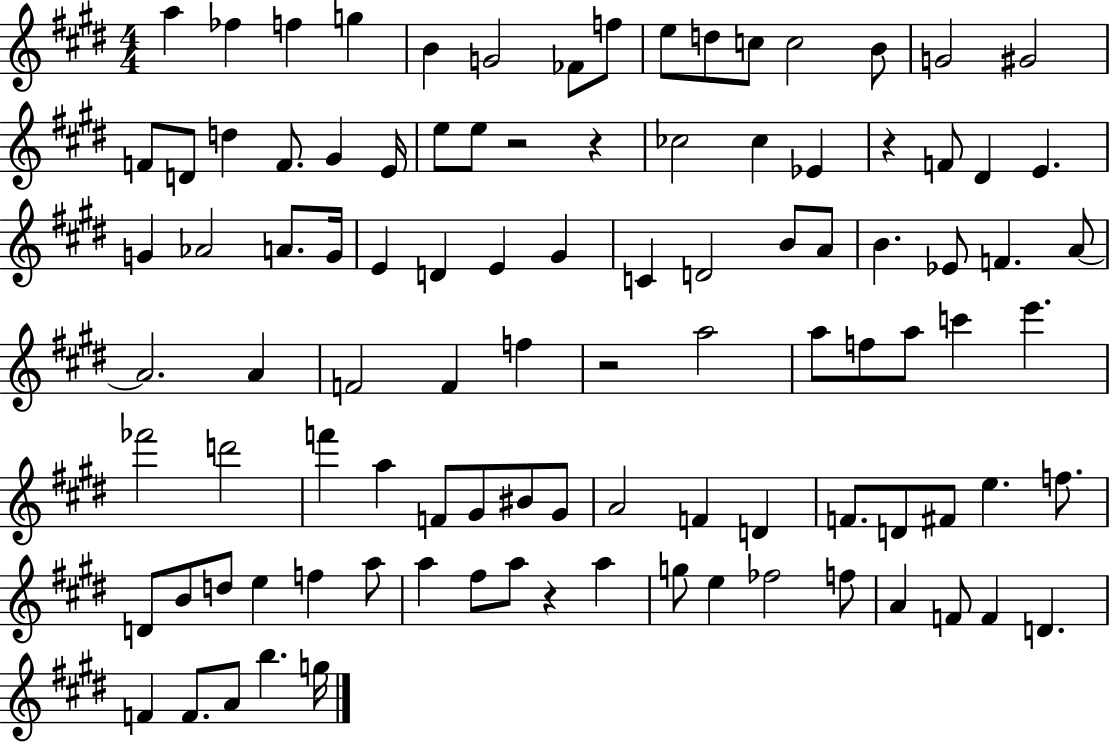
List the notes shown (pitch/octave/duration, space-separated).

A5/q Fb5/q F5/q G5/q B4/q G4/h Fb4/e F5/e E5/e D5/e C5/e C5/h B4/e G4/h G#4/h F4/e D4/e D5/q F4/e. G#4/q E4/s E5/e E5/e R/h R/q Cb5/h Cb5/q Eb4/q R/q F4/e D#4/q E4/q. G4/q Ab4/h A4/e. G4/s E4/q D4/q E4/q G#4/q C4/q D4/h B4/e A4/e B4/q. Eb4/e F4/q. A4/e A4/h. A4/q F4/h F4/q F5/q R/h A5/h A5/e F5/e A5/e C6/q E6/q. Fb6/h D6/h F6/q A5/q F4/e G#4/e B#4/e G#4/e A4/h F4/q D4/q F4/e. D4/e F#4/e E5/q. F5/e. D4/e B4/e D5/e E5/q F5/q A5/e A5/q F#5/e A5/e R/q A5/q G5/e E5/q Fb5/h F5/e A4/q F4/e F4/q D4/q. F4/q F4/e. A4/e B5/q. G5/s